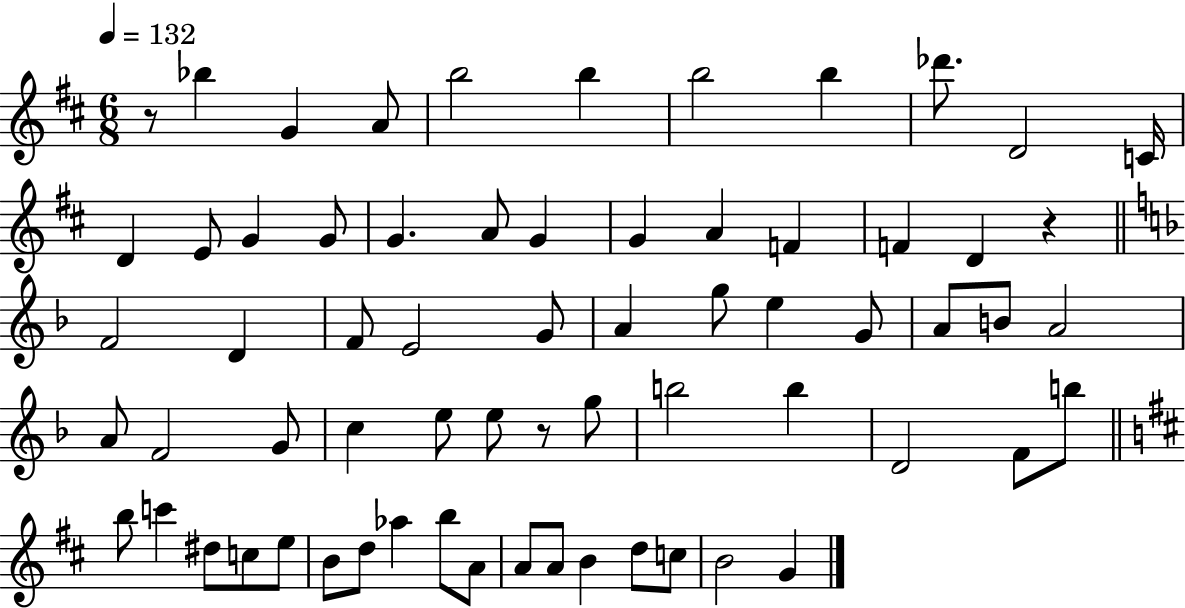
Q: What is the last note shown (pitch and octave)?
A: G4